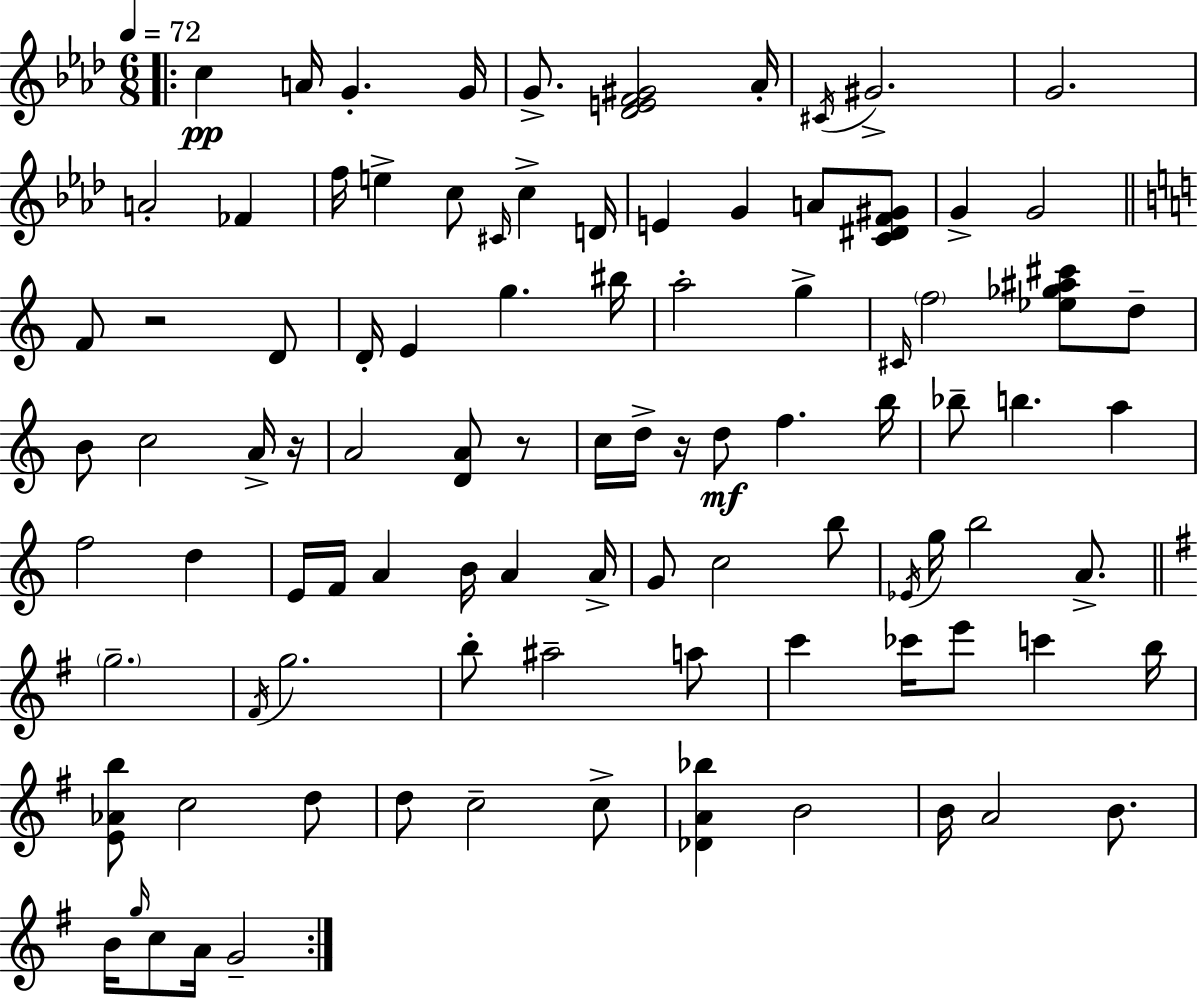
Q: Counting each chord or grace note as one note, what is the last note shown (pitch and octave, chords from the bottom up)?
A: G4